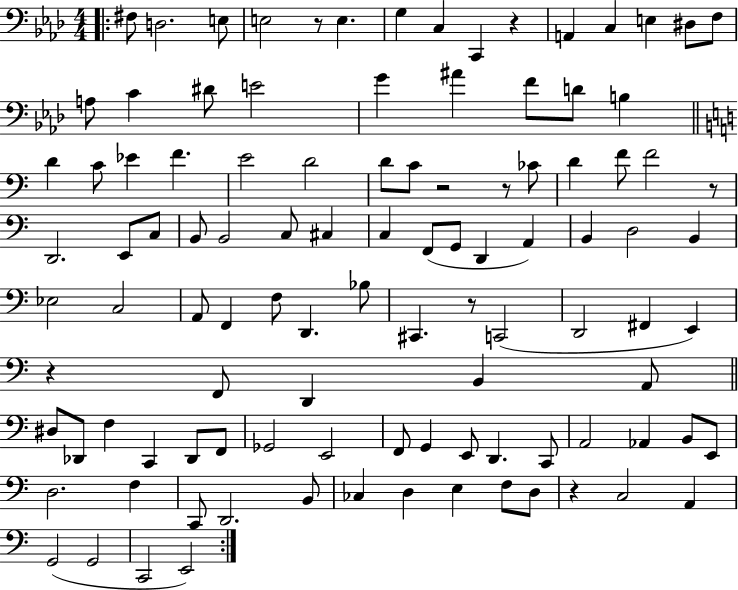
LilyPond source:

{
  \clef bass
  \numericTimeSignature
  \time 4/4
  \key aes \major
  \repeat volta 2 { \bar ".|:" fis8 d2. e8 | e2 r8 e4. | g4 c4 c,4 r4 | a,4 c4 e4 dis8 f8 | \break a8 c'4 dis'8 e'2 | g'4 ais'4 f'8 d'8 b4 | \bar "||" \break \key a \minor d'4 c'8 ees'4 f'4. | e'2 d'2 | d'8 c'8 r2 r8 ces'8 | d'4 f'8 f'2 r8 | \break d,2. e,8 c8 | b,8 b,2 c8 cis4 | c4 f,8( g,8 d,4 a,4) | b,4 d2 b,4 | \break ees2 c2 | a,8 f,4 f8 d,4. bes8 | cis,4. r8 c,2( | d,2 fis,4 e,4) | \break r4 f,8 d,4 b,4 a,8 | \bar "||" \break \key c \major dis8 des,8 f4 c,4 des,8 f,8 | ges,2 e,2 | f,8 g,4 e,8 d,4. c,8 | a,2 aes,4 b,8 e,8 | \break d2. f4 | c,8 d,2. b,8 | ces4 d4 e4 f8 d8 | r4 c2 a,4 | \break g,2( g,2 | c,2 e,2) | }
}